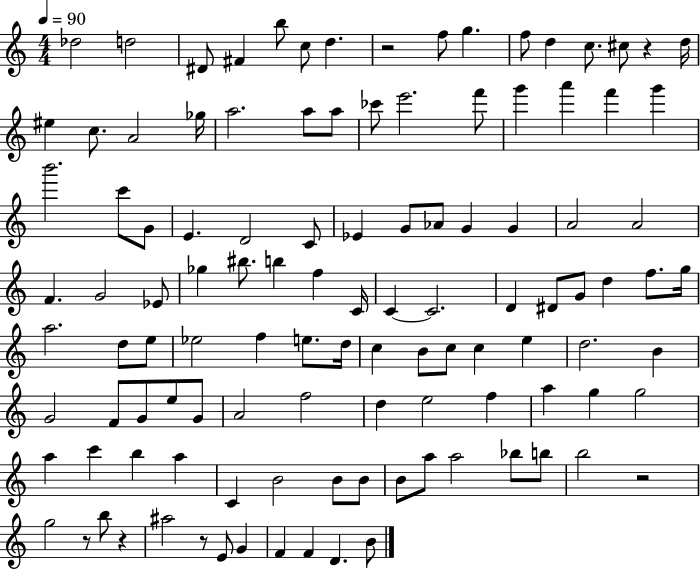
X:1
T:
M:4/4
L:1/8
Q:1/4=90
K:C
_d4 =d4 | ^D ^F2 b c =d3 | z4 f g3 | f d2 c3/2 ^c z2 d/2 |
^e2 c3/2 A4 _g/2 | a6 a a | _c' e'6 f' | g'2 a'2 f'2 g'2 |
b'6 c' G | E3 D4 C | _E2 G _A G2 G2 | A4 A4 |
F3 G4 _E | _g2 ^b3/2 =b2 f2 C/2 | C2- C6 | D2 ^D G =d2 f3/2 g/2 |
a6 d e | _e4 f2 =e3/2 d/2 | c2 B c c2 e2 | d6 B2 |
G4 F G e G | A4 f4 | d2 e4 f2 | a2 g2 g4 |
a2 c'2 b2 a2 | C2 B4 B B | B a a4 _b =b | b4 z4 |
g4 z b z2 | ^a4 z E G2 | F2 F2 D3 B |]